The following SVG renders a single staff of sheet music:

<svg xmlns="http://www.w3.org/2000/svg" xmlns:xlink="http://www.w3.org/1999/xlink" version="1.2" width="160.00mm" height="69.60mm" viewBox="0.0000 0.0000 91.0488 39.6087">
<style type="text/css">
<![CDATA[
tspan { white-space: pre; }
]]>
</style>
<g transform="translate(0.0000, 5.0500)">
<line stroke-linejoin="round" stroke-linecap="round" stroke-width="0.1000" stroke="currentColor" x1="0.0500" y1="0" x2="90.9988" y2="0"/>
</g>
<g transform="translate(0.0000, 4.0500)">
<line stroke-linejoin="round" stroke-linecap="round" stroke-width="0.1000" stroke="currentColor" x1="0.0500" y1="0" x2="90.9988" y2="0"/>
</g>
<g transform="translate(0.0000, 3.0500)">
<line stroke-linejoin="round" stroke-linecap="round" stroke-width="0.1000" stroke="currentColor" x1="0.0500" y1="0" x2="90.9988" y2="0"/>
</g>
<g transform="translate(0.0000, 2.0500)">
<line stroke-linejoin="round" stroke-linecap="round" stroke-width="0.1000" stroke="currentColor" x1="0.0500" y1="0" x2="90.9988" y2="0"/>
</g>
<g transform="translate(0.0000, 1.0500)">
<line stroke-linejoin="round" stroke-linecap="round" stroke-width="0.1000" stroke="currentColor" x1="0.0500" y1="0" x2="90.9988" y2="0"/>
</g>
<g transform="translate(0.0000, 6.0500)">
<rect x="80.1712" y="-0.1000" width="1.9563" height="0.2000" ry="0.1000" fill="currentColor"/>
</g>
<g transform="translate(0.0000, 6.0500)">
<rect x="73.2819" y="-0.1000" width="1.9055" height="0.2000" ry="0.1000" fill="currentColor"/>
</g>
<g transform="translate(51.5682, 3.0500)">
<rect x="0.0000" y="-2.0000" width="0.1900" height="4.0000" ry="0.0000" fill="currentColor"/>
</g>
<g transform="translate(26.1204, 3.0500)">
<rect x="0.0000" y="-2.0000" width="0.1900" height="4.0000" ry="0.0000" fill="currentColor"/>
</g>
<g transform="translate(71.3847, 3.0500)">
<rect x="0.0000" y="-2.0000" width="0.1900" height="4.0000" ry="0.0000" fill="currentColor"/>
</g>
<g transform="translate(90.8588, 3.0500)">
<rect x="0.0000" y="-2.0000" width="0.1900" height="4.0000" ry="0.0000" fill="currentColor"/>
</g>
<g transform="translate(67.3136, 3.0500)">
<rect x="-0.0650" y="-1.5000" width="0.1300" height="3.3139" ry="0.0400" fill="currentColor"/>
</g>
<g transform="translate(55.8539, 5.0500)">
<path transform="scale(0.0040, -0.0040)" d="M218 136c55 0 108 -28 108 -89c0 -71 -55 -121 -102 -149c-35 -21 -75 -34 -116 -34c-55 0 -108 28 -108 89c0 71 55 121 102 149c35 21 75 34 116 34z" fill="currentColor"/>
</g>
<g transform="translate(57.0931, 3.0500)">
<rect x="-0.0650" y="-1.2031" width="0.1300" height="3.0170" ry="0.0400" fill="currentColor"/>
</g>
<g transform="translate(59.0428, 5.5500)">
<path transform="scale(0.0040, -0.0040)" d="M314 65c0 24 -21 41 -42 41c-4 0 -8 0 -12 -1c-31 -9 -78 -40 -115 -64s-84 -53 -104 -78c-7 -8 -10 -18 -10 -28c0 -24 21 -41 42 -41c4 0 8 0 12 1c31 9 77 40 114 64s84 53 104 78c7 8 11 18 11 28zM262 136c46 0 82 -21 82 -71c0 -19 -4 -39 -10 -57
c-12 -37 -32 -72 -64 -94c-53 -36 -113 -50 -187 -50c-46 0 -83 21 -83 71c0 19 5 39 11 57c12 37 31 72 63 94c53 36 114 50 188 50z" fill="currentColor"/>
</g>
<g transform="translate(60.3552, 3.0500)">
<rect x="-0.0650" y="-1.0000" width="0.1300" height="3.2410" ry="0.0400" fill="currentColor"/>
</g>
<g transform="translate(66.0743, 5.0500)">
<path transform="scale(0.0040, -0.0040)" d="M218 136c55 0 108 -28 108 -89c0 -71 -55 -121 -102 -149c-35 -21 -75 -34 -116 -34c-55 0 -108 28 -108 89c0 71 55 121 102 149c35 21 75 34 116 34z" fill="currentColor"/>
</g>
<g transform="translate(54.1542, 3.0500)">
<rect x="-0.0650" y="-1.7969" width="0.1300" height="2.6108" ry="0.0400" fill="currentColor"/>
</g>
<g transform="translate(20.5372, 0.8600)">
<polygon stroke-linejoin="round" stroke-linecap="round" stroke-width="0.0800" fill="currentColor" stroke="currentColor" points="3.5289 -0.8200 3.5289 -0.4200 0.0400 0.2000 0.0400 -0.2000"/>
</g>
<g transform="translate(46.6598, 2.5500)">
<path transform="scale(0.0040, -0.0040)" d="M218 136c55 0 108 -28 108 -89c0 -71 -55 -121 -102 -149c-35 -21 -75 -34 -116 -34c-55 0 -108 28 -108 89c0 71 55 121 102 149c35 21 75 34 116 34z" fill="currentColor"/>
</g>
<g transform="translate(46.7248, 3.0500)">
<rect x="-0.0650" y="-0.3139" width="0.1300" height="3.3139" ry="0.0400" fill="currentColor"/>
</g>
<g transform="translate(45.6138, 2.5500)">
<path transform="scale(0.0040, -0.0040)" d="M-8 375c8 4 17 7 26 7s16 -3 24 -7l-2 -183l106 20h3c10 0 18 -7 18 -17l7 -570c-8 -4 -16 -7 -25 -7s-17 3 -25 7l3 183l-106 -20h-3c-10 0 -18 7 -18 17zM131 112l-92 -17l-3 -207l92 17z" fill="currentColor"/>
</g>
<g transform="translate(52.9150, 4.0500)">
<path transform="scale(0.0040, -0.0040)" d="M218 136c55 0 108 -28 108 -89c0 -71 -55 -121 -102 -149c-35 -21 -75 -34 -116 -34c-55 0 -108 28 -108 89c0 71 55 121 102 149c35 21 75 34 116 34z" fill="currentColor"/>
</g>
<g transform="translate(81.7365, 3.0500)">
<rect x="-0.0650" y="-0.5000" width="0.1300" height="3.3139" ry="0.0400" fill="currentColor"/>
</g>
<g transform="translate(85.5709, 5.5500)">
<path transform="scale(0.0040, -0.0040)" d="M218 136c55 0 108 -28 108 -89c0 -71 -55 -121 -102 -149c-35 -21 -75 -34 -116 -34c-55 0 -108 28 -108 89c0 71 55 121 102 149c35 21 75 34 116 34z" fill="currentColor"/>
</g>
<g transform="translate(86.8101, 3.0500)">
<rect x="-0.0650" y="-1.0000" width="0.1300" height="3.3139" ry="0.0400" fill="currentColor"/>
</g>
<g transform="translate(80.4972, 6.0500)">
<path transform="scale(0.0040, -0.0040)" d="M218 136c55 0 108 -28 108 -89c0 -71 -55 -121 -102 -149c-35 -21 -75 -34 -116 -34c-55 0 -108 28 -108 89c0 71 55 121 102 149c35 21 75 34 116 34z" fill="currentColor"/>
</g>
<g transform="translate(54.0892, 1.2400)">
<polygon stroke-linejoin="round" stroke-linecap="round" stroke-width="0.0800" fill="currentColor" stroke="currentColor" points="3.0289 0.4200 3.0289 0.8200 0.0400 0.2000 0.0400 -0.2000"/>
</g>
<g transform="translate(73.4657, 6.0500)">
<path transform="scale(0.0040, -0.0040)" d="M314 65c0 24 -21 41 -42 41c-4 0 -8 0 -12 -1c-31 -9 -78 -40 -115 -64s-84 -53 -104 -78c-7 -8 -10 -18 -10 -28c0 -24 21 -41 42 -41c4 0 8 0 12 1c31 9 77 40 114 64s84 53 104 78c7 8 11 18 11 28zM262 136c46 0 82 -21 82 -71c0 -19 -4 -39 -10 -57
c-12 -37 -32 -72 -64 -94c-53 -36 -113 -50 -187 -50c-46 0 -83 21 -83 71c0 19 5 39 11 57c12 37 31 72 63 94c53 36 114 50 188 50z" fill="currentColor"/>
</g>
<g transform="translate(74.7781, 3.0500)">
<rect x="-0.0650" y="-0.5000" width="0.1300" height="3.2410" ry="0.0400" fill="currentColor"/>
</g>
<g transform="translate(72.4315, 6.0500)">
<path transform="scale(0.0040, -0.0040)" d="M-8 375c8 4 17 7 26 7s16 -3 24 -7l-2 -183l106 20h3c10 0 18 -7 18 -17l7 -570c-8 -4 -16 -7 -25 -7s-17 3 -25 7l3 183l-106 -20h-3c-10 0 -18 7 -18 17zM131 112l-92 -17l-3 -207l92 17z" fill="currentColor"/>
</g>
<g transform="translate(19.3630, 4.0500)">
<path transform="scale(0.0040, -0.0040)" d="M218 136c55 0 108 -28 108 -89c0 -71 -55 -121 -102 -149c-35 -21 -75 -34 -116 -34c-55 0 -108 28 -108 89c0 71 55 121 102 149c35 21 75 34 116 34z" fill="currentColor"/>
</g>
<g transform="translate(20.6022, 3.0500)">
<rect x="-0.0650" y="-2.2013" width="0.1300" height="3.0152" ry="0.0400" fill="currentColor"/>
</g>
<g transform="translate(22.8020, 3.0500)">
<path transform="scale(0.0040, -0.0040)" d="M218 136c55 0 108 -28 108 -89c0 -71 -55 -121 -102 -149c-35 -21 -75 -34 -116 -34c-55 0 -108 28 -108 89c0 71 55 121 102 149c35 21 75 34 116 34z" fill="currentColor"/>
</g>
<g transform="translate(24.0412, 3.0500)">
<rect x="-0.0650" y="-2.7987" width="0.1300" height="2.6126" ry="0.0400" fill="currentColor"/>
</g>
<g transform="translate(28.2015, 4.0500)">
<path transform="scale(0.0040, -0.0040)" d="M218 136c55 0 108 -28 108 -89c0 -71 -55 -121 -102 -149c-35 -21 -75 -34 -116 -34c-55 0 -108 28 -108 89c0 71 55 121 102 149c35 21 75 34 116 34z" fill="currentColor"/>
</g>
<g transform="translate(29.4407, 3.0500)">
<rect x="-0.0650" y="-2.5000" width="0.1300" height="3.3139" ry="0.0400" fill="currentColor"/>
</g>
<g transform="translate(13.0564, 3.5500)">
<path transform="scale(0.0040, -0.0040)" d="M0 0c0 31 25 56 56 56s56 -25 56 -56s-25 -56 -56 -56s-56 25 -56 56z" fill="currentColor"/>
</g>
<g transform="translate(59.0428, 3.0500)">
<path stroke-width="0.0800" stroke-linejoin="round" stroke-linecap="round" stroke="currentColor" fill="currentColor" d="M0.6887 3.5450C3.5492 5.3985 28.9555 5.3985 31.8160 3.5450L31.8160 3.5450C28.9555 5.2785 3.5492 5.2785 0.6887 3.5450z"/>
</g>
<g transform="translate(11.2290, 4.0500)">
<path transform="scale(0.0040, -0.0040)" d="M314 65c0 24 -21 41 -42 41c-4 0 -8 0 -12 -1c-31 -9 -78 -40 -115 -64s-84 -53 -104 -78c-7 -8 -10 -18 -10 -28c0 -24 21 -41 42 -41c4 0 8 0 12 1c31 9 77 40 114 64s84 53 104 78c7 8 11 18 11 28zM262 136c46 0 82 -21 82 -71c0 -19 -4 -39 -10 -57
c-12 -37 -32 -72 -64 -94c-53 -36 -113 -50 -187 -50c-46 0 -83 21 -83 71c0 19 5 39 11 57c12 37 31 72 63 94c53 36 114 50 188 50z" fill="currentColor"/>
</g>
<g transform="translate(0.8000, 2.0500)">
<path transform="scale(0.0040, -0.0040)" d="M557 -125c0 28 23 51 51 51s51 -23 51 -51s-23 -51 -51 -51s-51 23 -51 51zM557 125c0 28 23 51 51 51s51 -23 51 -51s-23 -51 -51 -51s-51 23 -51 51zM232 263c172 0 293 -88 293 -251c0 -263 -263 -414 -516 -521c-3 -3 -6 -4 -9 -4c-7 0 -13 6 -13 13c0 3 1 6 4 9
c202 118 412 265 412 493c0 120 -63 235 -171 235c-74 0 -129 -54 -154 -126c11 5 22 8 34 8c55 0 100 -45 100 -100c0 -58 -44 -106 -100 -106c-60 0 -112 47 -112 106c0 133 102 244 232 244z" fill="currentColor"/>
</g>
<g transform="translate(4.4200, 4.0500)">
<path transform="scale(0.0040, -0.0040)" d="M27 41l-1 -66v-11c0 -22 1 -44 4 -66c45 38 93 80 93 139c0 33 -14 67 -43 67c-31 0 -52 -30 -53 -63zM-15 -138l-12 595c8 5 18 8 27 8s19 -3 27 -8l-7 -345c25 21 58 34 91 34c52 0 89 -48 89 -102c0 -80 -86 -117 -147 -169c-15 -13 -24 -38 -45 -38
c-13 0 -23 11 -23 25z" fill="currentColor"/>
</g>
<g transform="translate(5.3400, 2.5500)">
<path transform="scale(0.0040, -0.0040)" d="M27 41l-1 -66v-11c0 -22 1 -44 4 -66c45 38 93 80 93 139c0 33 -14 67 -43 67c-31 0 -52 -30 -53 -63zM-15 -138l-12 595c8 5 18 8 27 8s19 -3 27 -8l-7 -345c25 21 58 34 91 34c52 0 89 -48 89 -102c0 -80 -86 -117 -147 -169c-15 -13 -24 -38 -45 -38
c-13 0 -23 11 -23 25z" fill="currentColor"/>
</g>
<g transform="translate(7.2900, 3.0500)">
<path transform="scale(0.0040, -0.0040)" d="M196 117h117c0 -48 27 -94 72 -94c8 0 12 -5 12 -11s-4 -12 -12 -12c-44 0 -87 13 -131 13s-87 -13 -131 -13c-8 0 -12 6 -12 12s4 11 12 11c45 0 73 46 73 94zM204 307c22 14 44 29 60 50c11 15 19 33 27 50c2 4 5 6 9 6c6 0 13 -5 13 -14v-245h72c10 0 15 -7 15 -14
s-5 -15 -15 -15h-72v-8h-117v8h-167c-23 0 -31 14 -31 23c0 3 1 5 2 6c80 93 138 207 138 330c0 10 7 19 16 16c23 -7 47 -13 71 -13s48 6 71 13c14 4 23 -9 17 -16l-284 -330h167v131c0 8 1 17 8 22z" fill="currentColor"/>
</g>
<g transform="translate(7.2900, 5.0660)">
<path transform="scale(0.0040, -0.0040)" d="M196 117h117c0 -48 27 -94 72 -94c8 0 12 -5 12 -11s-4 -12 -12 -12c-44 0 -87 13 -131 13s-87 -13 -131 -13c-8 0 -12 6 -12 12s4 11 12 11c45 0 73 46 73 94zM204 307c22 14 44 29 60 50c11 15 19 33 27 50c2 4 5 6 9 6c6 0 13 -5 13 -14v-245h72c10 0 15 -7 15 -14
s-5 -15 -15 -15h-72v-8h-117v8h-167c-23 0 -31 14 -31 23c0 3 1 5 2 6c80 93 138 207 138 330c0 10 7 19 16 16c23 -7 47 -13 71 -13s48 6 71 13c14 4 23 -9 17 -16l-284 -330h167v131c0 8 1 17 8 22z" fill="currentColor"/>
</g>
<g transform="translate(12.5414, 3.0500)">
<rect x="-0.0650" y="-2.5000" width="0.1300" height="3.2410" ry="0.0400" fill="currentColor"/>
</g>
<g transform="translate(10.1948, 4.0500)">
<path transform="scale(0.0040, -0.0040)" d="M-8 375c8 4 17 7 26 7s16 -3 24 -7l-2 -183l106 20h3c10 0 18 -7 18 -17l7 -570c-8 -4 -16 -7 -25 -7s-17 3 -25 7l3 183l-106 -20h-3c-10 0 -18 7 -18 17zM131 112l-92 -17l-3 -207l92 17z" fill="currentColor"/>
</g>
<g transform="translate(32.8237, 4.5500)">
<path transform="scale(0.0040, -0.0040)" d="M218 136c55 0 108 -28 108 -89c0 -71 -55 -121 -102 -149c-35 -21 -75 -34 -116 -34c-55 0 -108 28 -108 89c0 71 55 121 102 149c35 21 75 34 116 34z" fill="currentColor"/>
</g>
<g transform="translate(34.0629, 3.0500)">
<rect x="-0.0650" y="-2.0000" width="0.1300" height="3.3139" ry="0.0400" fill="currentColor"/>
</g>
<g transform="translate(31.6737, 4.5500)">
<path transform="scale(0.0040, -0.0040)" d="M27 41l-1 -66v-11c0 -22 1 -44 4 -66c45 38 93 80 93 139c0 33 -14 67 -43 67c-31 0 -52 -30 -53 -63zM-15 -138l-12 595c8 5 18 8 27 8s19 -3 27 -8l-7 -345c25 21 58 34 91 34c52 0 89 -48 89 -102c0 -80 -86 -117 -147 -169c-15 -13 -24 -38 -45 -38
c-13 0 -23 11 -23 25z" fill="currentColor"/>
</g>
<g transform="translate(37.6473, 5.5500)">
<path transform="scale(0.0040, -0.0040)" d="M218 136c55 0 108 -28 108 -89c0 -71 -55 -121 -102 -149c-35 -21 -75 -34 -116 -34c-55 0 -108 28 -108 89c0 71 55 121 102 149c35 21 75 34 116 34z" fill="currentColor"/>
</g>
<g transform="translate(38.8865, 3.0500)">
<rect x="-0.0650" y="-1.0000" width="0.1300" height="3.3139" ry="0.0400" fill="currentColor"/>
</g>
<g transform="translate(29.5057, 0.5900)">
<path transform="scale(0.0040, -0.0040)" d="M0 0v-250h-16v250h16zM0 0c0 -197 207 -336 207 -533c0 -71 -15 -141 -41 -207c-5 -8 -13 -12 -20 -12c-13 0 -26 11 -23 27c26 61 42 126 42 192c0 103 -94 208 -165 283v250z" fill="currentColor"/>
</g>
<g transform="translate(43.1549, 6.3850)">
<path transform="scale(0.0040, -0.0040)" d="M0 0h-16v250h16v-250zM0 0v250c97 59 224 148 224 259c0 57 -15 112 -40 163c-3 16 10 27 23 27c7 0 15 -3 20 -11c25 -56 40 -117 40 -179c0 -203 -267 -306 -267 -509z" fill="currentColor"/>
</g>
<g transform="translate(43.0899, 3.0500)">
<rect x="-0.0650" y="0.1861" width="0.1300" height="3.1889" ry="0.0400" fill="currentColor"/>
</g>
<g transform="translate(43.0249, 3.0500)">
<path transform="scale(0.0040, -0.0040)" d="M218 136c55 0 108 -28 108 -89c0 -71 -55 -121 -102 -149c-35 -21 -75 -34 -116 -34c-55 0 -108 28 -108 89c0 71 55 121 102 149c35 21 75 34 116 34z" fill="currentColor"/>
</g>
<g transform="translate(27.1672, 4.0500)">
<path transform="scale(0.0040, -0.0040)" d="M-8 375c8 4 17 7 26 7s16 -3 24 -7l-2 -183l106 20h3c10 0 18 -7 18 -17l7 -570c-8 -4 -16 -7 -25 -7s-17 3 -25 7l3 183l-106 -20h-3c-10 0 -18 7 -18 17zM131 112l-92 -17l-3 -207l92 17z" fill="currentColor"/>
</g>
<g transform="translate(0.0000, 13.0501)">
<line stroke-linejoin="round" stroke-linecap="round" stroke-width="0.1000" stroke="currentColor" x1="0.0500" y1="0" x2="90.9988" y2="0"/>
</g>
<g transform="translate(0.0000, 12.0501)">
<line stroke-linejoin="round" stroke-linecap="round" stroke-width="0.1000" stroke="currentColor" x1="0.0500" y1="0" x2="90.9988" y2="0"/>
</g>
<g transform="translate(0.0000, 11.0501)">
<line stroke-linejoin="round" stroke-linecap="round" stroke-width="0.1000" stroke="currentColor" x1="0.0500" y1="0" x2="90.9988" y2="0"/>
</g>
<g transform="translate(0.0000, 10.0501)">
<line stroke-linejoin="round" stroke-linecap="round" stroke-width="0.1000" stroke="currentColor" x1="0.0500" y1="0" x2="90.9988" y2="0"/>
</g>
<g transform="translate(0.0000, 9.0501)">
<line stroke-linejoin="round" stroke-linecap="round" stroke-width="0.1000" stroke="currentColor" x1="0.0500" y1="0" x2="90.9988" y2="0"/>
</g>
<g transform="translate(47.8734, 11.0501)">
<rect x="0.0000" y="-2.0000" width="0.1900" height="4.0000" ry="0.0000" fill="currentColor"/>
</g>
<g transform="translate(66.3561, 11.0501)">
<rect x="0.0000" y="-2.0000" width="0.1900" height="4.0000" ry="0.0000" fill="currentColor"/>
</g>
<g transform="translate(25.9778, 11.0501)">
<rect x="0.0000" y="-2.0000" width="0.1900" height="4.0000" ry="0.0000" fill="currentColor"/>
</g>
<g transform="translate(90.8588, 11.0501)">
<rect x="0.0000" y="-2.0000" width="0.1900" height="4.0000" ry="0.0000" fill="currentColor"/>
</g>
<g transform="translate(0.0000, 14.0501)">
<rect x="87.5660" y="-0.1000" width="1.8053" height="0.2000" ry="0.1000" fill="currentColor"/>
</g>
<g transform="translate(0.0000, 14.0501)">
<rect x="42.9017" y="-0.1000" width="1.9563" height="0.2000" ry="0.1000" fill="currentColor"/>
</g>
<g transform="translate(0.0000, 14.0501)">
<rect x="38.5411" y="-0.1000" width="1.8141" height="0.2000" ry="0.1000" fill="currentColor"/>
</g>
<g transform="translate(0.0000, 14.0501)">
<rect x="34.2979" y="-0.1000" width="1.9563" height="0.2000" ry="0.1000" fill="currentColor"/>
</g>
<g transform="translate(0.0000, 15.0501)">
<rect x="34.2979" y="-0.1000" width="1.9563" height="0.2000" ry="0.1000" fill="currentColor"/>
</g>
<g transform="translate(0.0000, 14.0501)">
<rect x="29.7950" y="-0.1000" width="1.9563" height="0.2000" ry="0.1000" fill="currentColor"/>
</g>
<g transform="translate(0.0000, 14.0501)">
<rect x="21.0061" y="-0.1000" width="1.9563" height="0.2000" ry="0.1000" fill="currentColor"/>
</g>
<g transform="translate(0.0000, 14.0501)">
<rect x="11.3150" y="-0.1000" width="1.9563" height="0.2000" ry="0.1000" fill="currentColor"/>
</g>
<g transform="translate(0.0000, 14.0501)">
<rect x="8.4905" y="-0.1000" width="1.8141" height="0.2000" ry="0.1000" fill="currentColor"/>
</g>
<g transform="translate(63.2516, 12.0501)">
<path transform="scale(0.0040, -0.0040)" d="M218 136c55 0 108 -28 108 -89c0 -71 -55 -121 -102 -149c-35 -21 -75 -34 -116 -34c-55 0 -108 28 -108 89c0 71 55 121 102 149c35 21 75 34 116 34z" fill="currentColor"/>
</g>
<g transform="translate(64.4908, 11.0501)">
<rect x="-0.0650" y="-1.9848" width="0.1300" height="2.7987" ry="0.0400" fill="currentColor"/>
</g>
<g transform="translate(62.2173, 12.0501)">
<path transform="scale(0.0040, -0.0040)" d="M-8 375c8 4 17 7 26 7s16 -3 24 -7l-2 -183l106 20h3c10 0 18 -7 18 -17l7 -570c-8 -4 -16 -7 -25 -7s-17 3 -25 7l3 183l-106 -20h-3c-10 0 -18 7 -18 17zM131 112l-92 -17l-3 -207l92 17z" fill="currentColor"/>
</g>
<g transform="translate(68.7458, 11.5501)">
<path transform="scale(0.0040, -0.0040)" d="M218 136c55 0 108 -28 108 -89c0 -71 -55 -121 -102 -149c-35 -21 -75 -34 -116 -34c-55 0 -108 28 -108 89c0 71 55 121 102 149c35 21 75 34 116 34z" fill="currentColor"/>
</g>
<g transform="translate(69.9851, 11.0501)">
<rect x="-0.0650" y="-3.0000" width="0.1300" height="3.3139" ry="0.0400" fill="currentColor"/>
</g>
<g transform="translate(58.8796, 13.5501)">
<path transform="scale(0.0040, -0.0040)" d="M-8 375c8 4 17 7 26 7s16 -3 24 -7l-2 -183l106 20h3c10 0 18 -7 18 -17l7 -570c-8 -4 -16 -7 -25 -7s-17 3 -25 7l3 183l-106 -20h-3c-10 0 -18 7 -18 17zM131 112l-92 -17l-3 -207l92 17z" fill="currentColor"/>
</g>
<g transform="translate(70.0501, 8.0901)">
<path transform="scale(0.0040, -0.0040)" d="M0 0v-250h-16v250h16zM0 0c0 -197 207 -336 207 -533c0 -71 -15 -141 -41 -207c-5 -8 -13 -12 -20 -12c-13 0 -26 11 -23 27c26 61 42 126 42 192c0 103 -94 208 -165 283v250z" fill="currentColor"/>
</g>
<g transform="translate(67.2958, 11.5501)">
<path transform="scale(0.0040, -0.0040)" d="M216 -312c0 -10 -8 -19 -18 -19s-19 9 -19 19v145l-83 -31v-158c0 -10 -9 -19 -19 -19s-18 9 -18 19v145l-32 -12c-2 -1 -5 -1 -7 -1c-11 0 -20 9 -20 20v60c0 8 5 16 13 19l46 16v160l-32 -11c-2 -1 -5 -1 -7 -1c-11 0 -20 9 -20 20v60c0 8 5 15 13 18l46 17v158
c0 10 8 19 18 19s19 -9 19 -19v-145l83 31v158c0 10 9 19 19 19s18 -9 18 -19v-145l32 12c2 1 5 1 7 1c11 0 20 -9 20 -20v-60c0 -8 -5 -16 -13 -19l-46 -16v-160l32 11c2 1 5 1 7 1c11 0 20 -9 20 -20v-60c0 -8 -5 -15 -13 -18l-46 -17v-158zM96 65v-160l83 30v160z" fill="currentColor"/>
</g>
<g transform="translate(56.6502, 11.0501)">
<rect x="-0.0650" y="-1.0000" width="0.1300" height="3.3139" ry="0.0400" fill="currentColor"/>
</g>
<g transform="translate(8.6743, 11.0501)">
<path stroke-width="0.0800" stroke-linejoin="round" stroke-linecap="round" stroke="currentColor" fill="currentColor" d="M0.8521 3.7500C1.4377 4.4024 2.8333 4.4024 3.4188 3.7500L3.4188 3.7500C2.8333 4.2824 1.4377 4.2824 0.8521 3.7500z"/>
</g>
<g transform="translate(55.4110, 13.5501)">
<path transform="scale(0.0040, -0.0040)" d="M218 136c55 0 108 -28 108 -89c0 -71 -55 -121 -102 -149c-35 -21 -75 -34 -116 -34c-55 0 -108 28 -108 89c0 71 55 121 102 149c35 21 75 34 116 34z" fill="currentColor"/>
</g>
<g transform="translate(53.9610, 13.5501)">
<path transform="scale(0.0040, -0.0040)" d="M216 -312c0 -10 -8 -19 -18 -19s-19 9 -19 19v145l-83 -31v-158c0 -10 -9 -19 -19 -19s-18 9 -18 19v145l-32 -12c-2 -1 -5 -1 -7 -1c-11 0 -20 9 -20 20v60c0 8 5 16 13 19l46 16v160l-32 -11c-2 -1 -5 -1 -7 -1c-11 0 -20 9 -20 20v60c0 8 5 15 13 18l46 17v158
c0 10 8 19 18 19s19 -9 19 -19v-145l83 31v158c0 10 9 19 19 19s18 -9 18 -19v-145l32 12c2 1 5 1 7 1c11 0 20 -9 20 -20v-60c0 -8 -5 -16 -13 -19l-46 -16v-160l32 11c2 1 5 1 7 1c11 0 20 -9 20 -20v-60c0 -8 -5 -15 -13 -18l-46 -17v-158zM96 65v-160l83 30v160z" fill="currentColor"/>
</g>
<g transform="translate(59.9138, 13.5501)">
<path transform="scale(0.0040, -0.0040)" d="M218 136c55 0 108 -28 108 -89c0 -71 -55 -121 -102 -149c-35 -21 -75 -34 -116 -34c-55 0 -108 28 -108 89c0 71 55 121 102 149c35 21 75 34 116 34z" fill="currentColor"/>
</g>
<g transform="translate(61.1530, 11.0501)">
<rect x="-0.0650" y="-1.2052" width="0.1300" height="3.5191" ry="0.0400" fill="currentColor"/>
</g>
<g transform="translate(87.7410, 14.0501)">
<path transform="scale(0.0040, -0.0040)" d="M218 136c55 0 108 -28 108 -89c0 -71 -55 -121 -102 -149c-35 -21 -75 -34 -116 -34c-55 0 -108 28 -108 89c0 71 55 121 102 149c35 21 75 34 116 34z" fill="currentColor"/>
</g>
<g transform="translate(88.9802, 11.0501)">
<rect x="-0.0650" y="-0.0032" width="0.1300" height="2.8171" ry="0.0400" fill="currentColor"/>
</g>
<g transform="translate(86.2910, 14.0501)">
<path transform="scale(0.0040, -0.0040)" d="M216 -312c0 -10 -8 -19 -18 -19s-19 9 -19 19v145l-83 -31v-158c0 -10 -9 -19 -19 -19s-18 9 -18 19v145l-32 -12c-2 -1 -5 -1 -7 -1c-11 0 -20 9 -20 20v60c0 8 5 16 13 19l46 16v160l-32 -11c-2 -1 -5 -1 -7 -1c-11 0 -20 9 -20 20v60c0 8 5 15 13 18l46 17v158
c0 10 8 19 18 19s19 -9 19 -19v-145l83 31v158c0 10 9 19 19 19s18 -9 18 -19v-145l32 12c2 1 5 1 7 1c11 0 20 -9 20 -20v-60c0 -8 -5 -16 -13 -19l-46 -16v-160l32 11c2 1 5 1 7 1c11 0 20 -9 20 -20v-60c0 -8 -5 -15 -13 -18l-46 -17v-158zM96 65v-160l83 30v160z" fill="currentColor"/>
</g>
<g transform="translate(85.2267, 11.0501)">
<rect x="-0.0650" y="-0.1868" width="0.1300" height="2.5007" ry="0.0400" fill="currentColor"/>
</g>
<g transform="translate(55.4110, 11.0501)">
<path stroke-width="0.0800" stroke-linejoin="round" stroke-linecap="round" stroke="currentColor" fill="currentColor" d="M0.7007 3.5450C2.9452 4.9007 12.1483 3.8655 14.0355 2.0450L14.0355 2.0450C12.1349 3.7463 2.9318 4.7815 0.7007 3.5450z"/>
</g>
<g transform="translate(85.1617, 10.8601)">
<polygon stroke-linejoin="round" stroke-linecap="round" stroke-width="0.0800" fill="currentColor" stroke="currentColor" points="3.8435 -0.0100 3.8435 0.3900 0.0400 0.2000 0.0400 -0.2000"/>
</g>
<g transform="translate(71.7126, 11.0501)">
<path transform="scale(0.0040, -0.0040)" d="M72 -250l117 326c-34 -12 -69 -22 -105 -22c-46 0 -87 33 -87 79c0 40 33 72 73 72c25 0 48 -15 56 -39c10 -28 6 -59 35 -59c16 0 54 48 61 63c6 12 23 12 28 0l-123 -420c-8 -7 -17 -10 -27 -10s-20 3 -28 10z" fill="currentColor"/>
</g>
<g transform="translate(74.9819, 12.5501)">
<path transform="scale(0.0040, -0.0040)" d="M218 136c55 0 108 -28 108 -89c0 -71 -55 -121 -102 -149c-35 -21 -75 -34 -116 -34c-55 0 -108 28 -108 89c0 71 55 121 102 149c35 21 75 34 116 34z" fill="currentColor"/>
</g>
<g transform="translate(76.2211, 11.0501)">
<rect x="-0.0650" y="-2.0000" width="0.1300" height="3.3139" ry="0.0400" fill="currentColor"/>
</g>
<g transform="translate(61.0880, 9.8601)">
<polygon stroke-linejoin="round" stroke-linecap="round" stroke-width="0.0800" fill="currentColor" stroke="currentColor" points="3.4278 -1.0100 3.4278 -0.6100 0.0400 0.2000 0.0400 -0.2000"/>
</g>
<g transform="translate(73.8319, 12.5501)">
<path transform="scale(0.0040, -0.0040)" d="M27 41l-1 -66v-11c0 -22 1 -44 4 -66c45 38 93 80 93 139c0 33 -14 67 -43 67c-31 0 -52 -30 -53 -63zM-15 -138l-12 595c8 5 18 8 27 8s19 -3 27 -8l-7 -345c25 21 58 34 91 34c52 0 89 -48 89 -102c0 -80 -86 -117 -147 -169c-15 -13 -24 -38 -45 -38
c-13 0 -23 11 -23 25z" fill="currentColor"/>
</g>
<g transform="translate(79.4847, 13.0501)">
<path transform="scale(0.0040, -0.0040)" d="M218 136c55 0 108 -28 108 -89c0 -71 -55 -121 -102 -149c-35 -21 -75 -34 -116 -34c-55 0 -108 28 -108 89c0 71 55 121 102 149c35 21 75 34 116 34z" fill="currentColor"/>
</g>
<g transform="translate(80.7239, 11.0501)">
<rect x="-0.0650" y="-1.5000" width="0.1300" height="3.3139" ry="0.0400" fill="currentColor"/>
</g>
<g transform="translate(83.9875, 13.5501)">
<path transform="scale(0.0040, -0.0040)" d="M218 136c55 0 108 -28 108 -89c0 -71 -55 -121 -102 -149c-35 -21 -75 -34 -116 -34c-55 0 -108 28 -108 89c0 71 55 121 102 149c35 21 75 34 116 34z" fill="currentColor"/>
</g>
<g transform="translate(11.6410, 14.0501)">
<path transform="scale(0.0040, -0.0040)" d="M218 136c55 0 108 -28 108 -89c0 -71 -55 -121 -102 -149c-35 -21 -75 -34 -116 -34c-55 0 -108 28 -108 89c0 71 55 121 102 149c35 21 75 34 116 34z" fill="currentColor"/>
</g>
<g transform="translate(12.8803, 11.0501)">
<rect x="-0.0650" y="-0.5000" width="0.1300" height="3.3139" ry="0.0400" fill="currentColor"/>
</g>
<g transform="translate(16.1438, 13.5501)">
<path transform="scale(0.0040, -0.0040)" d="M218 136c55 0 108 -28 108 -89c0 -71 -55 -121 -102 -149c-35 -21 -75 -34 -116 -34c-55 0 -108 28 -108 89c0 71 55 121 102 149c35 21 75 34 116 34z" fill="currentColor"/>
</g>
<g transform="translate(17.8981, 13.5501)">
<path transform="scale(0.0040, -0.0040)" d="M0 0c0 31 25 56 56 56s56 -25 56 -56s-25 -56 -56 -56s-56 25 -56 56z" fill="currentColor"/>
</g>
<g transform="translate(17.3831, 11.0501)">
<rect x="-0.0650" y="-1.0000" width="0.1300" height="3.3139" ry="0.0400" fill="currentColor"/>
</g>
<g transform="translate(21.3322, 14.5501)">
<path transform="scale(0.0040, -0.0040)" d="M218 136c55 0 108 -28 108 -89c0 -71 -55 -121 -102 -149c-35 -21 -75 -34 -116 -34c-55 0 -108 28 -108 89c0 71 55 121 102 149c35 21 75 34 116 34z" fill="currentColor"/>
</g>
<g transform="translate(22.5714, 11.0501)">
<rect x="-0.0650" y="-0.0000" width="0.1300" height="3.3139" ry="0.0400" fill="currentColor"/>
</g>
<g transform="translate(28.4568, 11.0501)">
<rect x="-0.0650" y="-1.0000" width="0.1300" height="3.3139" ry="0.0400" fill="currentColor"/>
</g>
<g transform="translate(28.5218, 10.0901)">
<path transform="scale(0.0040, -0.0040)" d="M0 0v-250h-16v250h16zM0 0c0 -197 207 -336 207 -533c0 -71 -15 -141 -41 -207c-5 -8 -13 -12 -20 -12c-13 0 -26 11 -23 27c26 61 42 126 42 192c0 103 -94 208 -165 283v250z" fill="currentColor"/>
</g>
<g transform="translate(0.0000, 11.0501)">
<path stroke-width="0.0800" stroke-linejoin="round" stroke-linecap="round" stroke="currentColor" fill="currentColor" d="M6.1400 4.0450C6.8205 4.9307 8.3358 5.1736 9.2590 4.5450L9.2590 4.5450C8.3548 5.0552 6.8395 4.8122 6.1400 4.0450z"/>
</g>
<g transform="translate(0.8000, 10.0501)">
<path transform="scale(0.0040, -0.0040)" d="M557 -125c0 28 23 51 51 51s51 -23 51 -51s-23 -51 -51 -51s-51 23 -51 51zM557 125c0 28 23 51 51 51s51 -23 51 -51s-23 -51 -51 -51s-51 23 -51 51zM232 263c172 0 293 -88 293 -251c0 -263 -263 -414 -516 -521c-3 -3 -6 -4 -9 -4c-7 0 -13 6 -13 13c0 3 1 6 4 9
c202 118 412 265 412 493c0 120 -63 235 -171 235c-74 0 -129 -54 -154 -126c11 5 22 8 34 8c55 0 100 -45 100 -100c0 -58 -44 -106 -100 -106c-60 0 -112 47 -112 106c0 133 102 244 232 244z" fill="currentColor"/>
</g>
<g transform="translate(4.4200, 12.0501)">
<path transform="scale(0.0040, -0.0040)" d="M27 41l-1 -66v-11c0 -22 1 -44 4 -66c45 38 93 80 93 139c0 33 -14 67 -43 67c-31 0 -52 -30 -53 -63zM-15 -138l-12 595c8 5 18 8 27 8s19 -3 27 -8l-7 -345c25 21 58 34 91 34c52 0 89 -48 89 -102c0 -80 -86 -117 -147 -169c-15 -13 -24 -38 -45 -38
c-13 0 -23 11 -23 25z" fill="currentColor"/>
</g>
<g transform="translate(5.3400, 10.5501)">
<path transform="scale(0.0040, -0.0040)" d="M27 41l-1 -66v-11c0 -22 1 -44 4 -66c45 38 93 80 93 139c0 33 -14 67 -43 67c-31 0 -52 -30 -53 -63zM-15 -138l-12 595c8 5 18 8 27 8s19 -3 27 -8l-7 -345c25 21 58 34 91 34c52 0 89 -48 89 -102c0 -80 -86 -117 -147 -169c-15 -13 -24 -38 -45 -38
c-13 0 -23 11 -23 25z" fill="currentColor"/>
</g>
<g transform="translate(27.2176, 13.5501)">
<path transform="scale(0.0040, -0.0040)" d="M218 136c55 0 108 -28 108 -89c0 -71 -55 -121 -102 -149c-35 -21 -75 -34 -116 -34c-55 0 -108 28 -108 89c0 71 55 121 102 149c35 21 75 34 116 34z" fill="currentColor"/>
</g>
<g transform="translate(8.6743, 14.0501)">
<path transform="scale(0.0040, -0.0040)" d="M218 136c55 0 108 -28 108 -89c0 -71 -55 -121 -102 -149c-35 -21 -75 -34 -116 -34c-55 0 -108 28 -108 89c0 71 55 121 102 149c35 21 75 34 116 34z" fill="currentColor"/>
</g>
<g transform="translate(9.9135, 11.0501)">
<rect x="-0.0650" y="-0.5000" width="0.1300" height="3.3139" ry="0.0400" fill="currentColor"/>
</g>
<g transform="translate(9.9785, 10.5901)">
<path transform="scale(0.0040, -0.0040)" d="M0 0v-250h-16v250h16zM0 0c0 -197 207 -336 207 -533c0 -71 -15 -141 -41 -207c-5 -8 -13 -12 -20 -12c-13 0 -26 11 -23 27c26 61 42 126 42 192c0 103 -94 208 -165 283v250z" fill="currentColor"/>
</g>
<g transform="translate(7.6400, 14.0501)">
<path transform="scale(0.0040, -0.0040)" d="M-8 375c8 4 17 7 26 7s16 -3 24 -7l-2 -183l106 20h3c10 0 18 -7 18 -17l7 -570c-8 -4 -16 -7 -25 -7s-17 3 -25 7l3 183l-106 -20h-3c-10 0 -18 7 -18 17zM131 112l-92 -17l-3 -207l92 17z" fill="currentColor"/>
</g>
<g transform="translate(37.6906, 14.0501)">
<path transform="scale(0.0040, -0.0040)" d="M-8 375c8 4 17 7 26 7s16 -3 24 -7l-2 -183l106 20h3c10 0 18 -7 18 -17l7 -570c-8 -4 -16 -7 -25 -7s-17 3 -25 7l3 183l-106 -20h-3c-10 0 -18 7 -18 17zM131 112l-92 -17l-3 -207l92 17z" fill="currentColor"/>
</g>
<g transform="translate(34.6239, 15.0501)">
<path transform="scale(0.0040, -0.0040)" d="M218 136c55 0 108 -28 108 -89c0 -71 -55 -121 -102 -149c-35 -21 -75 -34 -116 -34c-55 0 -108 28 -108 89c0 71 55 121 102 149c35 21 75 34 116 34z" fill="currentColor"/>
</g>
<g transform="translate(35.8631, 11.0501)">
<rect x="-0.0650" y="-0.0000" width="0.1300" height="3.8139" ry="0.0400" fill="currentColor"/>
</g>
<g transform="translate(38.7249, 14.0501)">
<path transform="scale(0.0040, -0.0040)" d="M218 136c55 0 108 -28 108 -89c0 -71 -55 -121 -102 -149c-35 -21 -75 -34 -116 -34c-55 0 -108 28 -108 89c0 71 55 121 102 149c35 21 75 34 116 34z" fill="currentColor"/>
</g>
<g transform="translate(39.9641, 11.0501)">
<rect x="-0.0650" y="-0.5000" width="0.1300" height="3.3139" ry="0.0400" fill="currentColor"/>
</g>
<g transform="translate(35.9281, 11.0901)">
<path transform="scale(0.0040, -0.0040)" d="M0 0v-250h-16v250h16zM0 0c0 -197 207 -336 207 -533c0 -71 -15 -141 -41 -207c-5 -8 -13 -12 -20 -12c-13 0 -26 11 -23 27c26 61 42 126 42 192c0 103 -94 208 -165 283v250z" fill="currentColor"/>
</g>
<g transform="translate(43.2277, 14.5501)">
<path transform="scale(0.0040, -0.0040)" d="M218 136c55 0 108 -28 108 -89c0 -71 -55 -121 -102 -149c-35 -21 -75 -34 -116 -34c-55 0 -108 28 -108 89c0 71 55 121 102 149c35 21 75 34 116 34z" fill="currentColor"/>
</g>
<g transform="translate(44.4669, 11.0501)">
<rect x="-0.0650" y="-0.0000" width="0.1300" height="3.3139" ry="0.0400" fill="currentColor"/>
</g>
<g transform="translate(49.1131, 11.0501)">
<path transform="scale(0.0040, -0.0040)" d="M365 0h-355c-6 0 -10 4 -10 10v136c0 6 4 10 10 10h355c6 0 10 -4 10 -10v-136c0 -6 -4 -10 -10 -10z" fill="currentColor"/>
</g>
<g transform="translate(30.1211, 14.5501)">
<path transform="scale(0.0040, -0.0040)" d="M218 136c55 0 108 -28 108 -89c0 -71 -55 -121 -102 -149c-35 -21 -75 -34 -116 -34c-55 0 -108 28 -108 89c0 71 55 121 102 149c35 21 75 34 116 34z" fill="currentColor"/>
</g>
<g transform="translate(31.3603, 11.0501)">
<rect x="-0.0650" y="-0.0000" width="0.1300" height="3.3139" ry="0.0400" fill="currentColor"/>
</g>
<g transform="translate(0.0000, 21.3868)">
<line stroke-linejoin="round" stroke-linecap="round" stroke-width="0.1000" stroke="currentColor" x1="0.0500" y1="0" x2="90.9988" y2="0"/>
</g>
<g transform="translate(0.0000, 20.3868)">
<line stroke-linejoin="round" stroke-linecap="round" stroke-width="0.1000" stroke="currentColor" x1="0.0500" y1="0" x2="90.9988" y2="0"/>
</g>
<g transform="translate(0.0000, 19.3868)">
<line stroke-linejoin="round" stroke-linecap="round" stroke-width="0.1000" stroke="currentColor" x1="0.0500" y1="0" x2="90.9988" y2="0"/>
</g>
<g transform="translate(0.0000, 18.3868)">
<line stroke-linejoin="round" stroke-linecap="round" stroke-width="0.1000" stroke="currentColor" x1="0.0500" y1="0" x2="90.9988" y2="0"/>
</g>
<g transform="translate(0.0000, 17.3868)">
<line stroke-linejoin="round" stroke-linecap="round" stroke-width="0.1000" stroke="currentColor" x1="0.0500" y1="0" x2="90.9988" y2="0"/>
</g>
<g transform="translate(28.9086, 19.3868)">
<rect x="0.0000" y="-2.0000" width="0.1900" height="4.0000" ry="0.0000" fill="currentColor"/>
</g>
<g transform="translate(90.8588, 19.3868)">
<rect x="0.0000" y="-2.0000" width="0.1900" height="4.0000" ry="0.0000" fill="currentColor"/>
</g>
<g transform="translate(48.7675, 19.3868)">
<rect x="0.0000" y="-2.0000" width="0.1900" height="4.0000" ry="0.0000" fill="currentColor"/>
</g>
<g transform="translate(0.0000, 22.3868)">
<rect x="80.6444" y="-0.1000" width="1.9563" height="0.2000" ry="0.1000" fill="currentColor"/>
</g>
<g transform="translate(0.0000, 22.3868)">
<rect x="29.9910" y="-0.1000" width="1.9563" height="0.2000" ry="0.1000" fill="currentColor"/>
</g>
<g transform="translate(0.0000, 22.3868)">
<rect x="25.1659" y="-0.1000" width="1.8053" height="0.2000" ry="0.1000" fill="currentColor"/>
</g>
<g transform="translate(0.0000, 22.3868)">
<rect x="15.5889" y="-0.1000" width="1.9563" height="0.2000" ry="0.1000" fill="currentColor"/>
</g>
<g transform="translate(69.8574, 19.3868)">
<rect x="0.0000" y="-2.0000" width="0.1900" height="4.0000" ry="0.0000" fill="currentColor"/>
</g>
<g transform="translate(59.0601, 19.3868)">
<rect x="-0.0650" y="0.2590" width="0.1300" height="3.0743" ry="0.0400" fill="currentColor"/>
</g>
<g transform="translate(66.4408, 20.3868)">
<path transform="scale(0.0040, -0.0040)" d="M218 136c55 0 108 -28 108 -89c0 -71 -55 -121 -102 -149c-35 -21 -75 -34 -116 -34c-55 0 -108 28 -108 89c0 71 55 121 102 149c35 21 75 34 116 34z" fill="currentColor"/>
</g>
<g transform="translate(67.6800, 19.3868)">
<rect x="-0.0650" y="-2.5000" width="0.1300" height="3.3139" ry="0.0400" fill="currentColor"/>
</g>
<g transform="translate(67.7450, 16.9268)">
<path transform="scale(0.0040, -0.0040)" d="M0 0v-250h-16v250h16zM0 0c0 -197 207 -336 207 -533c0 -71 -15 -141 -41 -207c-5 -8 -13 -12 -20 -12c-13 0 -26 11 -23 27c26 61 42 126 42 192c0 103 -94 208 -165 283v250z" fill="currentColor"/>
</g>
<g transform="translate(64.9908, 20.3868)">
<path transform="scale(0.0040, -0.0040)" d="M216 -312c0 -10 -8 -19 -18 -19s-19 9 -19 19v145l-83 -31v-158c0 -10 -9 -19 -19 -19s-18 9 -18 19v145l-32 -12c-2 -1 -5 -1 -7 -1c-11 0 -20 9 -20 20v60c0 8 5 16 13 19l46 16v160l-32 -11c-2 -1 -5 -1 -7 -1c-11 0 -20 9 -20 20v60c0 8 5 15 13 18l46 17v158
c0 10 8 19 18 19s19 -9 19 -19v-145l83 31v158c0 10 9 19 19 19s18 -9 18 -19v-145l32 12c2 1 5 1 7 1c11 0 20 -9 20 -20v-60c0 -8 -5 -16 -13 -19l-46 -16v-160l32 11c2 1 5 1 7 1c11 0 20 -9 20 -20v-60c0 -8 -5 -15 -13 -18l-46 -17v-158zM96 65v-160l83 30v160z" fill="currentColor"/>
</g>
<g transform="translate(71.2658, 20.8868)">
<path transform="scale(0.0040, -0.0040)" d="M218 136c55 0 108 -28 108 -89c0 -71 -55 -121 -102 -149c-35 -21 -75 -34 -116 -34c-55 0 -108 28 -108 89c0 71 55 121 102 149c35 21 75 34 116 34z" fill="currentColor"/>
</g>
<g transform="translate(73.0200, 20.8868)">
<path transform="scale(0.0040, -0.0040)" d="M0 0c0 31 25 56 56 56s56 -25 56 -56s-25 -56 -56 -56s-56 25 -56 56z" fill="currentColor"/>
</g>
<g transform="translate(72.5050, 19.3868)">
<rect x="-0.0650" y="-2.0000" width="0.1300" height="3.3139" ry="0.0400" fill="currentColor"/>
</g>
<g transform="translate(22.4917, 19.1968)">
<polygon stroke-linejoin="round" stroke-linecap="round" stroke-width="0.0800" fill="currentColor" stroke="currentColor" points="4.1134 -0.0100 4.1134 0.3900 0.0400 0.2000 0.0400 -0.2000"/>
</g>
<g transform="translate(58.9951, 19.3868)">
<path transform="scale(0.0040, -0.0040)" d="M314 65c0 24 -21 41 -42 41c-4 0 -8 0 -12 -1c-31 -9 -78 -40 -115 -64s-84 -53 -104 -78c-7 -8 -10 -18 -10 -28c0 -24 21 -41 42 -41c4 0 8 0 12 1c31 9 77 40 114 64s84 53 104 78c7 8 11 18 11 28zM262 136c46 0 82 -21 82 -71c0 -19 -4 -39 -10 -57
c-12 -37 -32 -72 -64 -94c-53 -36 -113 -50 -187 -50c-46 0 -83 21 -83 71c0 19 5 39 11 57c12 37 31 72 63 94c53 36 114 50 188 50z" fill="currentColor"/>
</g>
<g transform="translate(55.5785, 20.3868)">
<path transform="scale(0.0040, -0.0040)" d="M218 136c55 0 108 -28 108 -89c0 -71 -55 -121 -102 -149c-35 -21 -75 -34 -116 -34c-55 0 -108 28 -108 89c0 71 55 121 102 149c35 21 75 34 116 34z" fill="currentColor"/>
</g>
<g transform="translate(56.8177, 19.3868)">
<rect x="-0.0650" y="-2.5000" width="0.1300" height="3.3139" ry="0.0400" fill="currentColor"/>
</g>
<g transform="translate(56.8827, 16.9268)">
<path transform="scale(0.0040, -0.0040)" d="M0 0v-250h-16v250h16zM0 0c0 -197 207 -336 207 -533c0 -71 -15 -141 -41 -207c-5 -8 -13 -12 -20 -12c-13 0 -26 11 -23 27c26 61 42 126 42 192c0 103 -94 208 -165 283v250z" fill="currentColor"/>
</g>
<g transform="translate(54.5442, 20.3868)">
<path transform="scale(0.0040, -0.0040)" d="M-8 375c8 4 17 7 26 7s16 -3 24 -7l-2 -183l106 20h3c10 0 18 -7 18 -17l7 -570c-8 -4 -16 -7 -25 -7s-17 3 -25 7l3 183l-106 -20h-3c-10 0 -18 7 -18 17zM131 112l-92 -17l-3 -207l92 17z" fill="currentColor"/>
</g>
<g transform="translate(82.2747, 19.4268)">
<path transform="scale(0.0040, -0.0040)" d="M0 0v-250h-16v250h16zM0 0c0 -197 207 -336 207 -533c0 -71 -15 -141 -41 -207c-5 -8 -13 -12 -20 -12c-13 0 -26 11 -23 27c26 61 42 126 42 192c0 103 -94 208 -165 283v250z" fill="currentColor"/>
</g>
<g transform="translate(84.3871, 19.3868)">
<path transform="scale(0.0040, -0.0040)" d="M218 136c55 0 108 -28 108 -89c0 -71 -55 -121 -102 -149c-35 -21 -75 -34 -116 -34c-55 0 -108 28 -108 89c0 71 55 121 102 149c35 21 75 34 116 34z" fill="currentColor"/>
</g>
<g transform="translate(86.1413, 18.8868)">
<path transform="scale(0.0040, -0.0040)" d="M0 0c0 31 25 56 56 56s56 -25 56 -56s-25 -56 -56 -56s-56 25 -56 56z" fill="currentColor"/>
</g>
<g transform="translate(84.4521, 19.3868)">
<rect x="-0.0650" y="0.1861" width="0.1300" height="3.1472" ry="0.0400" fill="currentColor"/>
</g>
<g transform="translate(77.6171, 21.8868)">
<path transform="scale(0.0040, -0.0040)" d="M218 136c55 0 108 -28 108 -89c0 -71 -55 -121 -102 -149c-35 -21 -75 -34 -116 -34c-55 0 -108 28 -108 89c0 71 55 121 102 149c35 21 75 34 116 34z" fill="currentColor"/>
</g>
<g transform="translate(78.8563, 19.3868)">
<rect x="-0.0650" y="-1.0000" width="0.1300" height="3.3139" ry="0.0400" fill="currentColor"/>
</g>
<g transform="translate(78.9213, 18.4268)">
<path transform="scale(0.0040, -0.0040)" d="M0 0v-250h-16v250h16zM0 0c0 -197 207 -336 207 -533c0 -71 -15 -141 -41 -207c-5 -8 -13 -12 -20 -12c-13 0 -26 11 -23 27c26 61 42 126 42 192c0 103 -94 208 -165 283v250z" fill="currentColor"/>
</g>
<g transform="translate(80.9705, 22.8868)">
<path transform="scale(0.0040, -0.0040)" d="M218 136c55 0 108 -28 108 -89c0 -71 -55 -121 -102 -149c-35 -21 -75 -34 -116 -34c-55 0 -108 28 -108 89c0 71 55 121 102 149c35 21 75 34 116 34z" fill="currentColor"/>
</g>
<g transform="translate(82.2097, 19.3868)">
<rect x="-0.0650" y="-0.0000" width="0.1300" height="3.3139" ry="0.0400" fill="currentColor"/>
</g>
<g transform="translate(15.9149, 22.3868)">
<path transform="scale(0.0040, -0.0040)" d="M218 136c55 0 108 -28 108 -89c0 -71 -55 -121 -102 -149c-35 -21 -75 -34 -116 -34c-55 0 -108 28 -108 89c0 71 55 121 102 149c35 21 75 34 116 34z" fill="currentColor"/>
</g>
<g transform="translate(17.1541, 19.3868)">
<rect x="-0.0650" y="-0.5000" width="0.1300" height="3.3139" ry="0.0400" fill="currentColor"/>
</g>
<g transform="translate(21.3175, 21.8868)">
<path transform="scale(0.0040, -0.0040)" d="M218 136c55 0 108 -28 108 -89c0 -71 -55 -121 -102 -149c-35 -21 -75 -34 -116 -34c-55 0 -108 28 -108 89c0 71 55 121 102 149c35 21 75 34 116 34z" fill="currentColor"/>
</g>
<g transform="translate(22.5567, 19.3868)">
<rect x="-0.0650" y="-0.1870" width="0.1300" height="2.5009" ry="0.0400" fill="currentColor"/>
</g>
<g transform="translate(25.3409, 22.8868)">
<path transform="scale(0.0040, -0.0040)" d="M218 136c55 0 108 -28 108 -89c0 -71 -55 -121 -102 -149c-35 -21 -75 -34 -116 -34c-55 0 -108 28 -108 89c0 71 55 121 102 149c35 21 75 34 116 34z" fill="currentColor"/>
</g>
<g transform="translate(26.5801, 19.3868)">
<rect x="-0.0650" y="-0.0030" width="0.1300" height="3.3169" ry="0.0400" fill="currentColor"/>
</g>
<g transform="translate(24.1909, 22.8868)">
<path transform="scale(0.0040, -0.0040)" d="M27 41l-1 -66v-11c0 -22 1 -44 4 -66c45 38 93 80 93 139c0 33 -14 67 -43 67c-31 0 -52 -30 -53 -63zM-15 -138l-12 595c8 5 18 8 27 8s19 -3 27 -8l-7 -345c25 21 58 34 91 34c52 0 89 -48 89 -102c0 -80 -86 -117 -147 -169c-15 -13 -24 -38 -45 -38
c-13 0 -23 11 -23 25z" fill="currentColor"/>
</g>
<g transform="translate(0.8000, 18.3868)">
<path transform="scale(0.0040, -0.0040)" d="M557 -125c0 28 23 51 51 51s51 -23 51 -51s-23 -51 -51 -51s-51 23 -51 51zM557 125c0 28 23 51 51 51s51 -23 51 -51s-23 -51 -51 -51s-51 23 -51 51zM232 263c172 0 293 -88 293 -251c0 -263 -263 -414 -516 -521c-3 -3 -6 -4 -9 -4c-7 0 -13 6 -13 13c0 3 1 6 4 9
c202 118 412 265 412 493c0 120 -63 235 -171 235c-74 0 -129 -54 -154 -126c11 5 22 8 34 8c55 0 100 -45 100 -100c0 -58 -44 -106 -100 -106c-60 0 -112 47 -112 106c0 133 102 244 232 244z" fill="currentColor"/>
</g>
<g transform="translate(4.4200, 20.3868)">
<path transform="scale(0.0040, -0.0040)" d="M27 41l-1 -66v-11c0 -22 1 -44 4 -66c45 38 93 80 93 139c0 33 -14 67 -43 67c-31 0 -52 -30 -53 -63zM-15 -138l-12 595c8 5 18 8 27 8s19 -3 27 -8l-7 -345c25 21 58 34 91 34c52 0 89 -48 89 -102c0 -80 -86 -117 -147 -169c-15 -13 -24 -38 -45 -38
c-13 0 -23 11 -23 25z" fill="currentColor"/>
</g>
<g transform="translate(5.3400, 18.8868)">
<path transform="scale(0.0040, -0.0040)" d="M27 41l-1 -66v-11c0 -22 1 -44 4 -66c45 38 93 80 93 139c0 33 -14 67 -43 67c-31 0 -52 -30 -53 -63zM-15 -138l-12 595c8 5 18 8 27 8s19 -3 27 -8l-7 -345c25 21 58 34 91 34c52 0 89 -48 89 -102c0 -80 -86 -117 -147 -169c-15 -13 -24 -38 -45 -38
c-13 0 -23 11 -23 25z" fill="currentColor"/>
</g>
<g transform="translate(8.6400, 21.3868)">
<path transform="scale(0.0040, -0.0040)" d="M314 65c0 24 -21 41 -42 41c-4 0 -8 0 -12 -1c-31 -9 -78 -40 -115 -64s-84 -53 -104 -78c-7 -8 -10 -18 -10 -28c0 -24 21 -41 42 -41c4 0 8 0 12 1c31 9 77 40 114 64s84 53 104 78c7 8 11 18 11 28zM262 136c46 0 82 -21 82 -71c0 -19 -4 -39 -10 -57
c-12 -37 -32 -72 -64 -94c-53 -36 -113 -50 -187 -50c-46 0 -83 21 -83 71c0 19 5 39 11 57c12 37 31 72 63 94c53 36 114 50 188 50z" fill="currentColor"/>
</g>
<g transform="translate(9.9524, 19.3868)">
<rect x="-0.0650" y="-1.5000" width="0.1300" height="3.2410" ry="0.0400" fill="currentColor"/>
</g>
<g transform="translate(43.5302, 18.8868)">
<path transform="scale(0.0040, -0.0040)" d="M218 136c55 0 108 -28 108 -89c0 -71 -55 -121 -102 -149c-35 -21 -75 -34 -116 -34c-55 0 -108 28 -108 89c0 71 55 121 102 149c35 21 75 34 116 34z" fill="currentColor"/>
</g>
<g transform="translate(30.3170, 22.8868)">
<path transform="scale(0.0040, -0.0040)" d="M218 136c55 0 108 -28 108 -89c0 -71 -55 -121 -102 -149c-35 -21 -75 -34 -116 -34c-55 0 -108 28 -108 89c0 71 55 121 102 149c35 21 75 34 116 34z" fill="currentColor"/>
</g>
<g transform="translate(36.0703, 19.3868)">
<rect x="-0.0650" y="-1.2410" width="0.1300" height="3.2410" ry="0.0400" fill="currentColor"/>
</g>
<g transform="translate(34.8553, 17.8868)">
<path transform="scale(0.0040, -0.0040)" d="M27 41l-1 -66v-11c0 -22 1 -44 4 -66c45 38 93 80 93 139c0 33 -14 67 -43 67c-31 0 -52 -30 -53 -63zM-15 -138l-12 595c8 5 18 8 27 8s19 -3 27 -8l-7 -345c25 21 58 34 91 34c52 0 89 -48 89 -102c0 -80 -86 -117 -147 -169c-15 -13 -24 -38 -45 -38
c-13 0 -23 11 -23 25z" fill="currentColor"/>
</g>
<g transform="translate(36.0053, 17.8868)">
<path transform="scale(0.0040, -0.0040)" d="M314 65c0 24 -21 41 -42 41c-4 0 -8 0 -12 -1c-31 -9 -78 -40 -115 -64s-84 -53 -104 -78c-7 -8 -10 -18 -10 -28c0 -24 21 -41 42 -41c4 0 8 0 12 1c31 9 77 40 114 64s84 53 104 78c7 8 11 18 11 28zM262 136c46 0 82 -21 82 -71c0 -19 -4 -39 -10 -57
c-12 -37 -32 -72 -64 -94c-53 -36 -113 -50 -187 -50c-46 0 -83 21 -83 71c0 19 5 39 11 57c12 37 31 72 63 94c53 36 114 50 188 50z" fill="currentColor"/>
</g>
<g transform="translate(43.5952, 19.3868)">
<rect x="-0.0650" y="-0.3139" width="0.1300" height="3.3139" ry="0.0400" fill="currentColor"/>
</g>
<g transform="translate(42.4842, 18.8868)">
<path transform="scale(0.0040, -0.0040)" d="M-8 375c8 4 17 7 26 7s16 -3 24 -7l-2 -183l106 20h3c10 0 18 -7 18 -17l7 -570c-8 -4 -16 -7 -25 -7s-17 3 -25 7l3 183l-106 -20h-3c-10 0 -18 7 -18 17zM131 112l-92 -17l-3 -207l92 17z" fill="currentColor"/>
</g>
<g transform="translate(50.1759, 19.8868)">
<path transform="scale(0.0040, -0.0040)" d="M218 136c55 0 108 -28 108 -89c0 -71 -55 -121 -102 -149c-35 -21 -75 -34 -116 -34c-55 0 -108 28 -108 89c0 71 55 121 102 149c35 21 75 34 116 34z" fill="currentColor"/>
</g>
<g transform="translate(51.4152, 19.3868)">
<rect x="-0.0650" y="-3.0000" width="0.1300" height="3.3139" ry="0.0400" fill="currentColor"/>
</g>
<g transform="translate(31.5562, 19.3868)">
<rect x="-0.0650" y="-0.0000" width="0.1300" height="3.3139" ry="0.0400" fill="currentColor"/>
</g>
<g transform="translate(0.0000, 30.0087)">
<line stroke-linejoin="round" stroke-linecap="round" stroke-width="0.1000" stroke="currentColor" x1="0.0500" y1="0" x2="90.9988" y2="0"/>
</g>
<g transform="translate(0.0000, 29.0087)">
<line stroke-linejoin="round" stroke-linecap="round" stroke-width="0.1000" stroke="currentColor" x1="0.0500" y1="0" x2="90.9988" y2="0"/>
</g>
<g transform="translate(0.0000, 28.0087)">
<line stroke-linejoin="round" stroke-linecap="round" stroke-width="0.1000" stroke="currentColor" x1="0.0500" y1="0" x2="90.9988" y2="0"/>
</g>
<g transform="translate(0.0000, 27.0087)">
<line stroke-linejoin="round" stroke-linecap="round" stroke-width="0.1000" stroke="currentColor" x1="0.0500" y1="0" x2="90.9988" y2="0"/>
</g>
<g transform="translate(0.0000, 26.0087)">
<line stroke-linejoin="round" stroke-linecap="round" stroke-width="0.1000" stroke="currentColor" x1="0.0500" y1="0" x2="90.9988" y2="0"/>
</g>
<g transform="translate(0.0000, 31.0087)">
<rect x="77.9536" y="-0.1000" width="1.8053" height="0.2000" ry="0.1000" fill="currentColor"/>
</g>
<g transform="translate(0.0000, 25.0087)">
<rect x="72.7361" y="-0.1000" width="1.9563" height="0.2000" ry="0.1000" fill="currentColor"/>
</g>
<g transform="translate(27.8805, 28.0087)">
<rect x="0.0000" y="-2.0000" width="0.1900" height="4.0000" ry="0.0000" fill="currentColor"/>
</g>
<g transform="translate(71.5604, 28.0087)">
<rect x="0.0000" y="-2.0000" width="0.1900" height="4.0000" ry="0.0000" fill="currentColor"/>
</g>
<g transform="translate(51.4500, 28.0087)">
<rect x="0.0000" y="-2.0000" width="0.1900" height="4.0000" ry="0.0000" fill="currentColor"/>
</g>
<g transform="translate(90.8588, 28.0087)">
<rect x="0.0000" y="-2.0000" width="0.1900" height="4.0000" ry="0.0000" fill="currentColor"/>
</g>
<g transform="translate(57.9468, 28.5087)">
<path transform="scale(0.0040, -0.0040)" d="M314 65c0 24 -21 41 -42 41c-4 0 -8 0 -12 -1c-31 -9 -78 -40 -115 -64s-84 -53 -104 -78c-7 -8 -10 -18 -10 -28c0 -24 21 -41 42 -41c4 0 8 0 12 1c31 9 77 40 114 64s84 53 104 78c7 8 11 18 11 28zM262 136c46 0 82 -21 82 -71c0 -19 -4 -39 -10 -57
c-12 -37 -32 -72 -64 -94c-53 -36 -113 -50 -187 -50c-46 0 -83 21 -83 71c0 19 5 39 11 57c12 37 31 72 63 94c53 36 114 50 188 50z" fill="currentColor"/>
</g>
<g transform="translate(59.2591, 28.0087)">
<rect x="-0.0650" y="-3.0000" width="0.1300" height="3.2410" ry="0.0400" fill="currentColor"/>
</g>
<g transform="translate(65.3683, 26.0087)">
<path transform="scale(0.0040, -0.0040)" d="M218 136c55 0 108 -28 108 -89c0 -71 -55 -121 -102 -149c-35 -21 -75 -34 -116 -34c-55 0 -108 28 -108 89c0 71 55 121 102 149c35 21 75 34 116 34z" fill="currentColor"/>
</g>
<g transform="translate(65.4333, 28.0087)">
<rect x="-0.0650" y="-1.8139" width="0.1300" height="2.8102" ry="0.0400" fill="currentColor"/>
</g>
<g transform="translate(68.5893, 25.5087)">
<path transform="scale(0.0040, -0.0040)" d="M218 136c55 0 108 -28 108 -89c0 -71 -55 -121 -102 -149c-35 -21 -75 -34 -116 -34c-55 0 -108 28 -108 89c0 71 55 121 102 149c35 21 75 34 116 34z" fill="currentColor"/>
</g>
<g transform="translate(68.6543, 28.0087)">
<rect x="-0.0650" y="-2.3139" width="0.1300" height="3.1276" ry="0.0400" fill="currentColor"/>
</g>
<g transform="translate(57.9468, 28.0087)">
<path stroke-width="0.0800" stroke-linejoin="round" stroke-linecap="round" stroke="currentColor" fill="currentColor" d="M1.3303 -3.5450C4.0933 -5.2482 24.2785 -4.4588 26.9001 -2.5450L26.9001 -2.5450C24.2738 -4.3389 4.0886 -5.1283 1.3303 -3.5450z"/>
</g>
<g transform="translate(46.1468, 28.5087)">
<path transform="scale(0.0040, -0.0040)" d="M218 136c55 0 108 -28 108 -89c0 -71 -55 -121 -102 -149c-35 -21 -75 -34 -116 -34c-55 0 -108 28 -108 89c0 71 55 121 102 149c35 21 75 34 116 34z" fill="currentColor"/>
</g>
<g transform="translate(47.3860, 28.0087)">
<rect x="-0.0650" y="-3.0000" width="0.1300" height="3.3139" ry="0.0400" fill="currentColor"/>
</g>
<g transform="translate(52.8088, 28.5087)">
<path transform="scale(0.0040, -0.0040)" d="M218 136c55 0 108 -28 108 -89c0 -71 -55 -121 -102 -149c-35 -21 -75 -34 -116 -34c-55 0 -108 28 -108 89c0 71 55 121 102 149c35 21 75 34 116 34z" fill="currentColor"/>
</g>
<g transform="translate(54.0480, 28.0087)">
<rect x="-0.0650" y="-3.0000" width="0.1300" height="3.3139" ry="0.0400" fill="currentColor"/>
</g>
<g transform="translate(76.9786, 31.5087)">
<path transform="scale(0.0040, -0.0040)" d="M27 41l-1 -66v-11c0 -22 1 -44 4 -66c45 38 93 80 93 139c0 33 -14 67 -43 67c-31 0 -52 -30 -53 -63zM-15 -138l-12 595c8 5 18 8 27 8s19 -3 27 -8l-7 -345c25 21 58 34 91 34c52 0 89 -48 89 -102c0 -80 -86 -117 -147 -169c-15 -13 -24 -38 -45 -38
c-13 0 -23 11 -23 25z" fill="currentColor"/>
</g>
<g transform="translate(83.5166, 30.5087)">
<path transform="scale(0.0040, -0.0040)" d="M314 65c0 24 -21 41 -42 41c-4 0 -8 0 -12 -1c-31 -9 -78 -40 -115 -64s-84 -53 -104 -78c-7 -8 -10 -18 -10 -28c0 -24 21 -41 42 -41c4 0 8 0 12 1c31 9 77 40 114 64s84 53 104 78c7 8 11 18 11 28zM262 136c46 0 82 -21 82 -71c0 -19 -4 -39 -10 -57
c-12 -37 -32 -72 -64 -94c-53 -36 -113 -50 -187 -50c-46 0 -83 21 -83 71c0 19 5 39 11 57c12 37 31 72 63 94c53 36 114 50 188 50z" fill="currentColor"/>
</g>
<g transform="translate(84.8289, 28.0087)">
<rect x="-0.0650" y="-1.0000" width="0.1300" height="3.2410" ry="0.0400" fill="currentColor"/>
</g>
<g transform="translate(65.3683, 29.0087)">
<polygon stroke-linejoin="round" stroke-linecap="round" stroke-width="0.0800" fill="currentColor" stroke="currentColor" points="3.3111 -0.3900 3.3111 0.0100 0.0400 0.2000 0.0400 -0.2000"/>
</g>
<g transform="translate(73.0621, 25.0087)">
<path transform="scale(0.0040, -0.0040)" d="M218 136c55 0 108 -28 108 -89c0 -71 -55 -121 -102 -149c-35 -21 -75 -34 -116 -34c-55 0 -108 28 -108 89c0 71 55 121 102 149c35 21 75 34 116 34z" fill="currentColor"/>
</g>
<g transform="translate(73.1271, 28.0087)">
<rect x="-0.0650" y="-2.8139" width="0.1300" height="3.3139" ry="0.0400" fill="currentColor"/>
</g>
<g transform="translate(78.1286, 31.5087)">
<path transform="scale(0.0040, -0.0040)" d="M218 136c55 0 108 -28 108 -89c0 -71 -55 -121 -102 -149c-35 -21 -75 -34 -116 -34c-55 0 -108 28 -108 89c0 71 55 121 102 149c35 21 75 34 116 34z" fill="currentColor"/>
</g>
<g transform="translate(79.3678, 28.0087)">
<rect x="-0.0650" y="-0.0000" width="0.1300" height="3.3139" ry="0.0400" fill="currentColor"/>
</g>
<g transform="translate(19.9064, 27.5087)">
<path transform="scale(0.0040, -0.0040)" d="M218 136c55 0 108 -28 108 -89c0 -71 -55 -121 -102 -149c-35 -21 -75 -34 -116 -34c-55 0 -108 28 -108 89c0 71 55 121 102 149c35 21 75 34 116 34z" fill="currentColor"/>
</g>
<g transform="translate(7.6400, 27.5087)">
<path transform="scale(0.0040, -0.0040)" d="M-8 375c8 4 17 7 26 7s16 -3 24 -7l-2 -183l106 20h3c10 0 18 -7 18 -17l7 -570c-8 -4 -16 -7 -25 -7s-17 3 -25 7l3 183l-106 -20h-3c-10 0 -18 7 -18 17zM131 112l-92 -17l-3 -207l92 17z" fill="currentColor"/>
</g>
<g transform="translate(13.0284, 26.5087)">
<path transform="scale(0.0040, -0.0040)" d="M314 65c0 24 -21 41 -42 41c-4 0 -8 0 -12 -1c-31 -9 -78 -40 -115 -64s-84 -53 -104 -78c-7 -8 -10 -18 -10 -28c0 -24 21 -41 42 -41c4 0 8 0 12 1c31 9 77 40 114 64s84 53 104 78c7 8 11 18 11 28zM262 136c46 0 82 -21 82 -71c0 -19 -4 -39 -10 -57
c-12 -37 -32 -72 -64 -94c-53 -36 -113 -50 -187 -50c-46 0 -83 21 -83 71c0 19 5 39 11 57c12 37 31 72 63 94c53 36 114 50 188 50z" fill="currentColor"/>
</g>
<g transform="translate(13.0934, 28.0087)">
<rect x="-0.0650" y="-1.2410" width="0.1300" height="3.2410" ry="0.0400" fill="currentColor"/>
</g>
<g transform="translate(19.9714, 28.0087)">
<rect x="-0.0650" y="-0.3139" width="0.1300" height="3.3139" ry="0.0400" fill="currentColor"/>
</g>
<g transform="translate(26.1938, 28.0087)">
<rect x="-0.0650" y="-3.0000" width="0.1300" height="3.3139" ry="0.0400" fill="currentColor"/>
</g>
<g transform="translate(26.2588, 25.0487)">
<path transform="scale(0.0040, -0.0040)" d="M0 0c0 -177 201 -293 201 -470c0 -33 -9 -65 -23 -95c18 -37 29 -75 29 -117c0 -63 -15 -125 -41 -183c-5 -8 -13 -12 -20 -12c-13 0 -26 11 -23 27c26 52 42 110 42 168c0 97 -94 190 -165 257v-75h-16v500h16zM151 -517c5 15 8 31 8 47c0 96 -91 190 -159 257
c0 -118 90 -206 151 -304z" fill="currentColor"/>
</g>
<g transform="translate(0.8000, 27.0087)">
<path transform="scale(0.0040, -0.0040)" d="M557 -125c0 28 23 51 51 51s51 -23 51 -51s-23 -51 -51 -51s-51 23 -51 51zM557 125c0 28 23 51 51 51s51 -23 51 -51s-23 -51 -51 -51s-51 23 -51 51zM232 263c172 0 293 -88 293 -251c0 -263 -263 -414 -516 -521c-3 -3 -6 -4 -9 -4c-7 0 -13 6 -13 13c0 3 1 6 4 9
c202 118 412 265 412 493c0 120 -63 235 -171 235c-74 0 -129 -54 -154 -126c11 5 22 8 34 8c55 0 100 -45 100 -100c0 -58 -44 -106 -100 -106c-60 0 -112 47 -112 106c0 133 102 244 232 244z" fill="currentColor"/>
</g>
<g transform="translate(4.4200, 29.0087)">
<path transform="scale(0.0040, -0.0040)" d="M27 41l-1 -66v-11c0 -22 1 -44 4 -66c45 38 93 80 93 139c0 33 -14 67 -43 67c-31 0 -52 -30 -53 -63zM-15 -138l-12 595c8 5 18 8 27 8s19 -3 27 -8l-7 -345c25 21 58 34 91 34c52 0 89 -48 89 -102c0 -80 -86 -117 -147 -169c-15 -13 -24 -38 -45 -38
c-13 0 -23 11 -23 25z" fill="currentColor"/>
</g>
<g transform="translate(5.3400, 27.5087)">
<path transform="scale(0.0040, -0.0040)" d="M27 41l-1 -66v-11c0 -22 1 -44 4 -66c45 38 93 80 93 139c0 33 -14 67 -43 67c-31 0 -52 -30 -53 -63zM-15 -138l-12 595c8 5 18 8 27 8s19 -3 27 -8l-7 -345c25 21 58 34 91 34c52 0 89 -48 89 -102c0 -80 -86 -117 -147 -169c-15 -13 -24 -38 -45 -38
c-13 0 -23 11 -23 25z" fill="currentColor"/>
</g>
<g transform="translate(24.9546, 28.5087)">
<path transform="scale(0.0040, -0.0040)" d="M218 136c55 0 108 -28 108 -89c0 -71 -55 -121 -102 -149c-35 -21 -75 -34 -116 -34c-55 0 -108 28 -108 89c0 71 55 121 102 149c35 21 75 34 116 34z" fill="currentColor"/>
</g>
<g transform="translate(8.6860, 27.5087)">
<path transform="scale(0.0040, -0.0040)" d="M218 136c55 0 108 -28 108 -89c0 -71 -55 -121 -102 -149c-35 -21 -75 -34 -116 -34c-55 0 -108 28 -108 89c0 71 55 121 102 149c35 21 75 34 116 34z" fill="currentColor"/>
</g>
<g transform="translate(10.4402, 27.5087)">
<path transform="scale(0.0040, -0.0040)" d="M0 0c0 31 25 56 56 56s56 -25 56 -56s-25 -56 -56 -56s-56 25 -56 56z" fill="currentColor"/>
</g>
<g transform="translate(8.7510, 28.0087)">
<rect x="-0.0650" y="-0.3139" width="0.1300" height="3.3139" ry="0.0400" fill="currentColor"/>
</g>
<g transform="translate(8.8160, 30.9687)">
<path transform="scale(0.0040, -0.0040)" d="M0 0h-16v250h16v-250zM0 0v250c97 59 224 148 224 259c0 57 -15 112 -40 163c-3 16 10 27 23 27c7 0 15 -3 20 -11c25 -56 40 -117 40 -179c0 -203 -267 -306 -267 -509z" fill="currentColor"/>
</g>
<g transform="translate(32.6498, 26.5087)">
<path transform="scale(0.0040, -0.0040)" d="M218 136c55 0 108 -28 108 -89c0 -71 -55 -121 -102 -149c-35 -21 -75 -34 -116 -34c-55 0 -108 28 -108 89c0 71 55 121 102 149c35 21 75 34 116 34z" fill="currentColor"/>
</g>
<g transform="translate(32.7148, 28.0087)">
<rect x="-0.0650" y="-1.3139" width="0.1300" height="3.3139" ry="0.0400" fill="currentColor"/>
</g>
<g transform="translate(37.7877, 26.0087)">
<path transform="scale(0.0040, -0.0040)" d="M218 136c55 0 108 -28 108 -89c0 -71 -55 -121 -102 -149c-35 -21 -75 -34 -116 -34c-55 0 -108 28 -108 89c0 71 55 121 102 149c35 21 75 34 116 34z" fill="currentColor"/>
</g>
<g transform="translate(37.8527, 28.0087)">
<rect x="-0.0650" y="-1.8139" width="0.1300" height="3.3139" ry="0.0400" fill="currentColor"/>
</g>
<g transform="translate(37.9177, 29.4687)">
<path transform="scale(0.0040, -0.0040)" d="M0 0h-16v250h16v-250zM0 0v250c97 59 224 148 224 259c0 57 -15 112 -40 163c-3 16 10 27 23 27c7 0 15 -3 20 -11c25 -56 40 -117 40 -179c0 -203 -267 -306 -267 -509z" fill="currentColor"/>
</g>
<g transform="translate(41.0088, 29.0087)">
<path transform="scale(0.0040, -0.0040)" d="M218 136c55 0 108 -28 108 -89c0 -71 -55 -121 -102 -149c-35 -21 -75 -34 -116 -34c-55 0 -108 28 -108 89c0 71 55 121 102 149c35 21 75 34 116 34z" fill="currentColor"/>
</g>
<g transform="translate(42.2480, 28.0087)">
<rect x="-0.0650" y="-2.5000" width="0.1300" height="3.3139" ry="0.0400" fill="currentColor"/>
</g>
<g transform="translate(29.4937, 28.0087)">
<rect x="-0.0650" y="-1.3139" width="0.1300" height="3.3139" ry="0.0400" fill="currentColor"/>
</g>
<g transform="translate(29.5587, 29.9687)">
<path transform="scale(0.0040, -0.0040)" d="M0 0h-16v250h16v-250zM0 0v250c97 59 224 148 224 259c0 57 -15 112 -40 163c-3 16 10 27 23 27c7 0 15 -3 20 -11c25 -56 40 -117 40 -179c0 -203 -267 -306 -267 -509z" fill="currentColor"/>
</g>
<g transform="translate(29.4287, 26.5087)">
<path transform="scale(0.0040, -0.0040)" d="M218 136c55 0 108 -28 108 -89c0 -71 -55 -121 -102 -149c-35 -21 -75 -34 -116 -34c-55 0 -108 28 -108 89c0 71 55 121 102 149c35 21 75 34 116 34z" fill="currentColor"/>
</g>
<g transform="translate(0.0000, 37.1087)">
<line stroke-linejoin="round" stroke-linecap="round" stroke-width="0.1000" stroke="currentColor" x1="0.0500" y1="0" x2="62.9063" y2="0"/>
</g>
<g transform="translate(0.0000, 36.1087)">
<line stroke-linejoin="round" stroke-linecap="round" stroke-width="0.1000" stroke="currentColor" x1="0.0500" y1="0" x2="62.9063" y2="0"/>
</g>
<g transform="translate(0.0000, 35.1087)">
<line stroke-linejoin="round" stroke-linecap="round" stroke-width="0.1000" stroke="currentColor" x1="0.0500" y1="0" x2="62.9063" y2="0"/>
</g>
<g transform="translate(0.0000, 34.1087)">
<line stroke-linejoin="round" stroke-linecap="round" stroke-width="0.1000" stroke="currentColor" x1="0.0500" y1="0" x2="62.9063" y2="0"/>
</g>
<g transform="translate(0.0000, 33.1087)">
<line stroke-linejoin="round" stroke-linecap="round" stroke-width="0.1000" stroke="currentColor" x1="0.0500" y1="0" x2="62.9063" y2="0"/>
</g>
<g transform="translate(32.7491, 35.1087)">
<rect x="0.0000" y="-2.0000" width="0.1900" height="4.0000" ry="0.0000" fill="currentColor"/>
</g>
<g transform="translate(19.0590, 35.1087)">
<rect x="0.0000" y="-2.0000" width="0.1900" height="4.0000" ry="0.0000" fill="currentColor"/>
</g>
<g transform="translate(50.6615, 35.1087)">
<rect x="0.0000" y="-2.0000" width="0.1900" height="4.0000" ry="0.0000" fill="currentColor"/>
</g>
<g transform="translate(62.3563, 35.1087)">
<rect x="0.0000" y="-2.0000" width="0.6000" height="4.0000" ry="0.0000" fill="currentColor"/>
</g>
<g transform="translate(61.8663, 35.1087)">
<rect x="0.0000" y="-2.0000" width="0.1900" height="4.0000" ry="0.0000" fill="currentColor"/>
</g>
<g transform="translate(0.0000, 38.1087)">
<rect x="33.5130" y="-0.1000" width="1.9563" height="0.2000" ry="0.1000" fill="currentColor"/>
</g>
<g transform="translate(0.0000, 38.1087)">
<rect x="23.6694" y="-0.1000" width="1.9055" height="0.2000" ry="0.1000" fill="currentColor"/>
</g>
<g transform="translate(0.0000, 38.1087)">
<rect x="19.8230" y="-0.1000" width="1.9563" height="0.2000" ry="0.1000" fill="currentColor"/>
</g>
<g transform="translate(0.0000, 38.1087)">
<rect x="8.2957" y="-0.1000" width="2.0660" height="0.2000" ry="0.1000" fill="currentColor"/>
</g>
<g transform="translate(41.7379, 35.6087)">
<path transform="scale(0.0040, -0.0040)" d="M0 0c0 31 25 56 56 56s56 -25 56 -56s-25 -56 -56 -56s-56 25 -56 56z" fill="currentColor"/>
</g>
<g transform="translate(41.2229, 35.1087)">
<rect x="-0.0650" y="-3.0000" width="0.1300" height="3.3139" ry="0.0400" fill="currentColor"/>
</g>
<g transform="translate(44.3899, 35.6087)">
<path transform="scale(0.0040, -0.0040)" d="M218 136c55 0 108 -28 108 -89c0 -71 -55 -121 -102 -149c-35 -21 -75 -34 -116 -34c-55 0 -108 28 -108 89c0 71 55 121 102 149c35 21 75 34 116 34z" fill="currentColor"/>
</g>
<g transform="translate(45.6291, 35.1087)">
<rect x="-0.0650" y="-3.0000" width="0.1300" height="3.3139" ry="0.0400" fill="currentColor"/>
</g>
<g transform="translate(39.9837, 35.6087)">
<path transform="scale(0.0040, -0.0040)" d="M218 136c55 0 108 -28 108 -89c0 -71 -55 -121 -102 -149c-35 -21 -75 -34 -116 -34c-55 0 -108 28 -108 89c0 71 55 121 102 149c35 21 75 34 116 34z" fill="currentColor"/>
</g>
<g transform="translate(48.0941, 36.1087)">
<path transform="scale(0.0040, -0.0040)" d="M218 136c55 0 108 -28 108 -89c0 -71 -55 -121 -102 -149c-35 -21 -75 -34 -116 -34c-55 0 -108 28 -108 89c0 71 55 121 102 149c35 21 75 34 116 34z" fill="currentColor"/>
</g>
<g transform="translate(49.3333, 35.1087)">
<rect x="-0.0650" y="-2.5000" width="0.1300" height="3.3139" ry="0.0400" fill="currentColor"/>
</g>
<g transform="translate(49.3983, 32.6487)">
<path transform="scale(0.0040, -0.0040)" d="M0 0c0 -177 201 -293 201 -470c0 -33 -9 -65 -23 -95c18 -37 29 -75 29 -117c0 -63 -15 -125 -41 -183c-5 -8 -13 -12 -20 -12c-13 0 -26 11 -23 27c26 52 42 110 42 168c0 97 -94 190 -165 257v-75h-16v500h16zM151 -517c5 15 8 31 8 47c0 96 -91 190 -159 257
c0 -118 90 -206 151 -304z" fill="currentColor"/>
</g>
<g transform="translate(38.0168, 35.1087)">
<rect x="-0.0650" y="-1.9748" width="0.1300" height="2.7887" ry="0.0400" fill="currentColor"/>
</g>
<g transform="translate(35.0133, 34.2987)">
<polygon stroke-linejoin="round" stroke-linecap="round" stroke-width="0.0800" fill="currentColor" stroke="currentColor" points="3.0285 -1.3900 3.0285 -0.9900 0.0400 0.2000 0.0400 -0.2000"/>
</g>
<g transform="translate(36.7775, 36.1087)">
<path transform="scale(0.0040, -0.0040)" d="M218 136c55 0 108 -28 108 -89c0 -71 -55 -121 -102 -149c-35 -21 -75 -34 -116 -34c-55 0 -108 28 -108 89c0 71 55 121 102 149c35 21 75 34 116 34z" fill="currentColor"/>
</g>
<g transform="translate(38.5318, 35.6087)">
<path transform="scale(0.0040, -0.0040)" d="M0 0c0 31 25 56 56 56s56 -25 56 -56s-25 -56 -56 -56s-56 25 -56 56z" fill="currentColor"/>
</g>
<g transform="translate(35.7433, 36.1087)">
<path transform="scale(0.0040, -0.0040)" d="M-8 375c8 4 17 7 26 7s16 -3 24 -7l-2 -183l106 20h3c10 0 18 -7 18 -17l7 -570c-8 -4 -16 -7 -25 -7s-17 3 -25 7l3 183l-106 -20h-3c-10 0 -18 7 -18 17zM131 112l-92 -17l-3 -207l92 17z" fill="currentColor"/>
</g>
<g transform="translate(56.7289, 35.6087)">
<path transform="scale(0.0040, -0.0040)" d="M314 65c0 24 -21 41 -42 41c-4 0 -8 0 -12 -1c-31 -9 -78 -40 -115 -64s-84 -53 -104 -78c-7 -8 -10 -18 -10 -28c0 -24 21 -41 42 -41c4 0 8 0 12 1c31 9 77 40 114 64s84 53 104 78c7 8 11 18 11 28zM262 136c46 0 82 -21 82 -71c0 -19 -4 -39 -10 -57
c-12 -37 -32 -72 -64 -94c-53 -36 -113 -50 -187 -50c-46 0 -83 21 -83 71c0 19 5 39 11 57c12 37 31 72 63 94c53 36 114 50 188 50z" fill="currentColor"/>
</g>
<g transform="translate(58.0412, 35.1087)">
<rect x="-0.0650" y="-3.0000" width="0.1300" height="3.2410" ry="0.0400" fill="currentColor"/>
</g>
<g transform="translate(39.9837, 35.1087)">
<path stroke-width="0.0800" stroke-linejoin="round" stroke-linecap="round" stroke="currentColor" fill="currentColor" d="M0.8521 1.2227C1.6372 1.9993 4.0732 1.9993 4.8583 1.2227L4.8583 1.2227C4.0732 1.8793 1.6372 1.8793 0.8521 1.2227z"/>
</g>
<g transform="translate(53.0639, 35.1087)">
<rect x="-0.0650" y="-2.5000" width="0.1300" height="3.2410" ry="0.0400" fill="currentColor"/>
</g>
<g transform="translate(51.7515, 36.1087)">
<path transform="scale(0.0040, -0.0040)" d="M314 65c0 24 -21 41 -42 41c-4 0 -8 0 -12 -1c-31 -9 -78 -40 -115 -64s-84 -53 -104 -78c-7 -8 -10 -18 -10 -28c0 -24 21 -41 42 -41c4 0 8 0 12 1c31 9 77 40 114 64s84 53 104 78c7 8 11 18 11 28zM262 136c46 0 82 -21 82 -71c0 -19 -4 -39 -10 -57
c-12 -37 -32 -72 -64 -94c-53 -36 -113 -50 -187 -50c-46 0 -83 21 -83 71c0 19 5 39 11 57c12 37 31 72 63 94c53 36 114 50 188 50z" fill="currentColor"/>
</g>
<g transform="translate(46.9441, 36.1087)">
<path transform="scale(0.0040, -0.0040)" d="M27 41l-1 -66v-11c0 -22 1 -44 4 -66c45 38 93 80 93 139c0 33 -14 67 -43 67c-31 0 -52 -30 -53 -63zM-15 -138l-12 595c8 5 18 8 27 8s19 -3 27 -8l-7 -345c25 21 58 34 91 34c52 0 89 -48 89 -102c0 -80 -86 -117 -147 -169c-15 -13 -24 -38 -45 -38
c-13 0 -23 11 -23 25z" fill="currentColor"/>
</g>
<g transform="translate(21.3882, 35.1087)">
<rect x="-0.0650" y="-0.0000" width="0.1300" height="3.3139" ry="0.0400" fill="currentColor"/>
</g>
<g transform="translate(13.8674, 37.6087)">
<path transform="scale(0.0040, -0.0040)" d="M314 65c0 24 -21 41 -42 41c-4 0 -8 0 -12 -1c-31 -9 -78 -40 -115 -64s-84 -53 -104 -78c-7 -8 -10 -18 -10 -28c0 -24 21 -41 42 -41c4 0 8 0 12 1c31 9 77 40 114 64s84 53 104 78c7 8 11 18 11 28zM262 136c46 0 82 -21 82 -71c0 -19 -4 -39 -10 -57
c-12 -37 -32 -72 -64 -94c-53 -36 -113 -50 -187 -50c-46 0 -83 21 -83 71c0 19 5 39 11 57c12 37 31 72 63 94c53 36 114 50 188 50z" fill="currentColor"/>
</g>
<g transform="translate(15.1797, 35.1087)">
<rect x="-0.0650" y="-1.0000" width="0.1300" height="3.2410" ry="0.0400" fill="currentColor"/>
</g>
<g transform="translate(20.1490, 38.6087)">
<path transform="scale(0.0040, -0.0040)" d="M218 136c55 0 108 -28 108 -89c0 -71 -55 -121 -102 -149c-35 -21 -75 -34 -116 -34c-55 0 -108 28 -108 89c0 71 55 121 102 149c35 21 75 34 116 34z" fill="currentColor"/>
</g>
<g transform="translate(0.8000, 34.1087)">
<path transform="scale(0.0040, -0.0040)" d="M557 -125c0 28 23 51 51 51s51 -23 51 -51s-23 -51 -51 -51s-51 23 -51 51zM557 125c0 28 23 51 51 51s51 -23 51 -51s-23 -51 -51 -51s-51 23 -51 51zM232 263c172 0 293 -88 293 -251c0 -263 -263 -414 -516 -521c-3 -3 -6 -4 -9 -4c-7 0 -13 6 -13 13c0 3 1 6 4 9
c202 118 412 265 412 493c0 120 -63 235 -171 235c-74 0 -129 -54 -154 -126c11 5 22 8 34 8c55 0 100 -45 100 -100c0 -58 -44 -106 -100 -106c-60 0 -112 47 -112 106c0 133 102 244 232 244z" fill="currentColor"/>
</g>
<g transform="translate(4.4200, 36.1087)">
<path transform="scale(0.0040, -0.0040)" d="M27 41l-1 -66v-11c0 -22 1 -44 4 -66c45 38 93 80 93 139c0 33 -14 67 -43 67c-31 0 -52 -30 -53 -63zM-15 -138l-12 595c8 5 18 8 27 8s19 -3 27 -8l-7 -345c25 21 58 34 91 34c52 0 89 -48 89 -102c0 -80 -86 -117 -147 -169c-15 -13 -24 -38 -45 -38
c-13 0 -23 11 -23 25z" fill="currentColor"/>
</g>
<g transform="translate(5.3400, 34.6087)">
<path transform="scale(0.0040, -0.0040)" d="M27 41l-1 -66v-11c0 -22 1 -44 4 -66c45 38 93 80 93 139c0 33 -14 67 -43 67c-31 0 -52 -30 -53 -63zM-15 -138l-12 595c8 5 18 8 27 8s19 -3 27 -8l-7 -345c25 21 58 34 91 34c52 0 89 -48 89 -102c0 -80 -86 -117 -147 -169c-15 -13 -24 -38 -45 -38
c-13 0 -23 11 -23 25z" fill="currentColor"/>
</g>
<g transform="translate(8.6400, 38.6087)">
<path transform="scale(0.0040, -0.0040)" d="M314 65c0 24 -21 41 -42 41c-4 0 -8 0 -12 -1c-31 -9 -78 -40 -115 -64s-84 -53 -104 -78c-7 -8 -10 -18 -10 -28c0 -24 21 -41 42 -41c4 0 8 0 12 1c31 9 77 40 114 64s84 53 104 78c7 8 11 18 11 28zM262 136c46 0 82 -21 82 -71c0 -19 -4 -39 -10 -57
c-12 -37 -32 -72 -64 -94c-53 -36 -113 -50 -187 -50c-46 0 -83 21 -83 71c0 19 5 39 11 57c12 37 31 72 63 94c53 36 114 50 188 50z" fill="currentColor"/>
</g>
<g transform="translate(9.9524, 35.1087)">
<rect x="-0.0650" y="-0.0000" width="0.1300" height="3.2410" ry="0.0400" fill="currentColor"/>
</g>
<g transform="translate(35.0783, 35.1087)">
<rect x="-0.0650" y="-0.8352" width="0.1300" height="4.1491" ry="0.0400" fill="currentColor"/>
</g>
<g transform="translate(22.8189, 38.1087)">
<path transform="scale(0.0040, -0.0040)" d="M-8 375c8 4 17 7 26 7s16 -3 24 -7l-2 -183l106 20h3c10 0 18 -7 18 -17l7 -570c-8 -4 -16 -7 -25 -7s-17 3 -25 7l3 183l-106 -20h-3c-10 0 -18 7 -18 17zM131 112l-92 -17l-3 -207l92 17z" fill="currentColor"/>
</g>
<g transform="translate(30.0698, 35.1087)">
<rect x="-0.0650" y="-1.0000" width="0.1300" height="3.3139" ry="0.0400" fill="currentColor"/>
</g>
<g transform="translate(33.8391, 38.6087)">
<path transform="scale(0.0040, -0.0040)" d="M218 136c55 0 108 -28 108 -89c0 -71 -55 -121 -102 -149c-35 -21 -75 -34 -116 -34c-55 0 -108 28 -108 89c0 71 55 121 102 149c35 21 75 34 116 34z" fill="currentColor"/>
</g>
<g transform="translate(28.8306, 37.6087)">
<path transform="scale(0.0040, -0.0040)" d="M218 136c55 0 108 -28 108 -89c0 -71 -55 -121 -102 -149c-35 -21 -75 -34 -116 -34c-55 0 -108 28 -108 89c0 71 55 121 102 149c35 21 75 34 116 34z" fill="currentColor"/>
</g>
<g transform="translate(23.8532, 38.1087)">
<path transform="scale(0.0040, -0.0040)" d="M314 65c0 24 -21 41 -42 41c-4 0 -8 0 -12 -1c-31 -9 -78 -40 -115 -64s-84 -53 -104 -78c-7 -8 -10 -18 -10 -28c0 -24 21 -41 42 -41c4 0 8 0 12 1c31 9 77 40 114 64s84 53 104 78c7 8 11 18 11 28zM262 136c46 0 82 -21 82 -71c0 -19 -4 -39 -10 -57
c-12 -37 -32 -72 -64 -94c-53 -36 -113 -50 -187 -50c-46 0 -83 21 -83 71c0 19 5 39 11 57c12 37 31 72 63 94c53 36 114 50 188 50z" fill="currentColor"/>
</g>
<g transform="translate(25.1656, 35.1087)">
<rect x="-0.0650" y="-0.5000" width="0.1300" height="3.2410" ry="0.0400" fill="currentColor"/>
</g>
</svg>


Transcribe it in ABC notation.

X:1
T:
M:4/4
L:1/8
K:Bb clef=bass
=B,,6 =B,, D, | =B,, _A,,2 F,,2 D, =E,2 | B,, G,, (F,,4 G,,2 | =E,,4 =E,,2 F,,2 |
=E,,-) =E,,2 F,,3 D,,2 | F,, D,,2 C,, =E,,2 D,,2 | z4 (^F,,2 =F,, =B,, | ^C,) z _A,,2 G,,2 F,, ^E,, |
G,,4 E,,2 F,, _D,, | D,,2 _G,4 =E,2 | C,2 =B,, D,4 ^B,, | A,,3 F,, D,, D,3 |
=E,3/2 G,4 =E,2 C,/2 | G, G,2 A, B,,2 C,2 | C,2 (C,4 A, B, | C2 _D,,2 F,,4) |
D,,4 F,,4 | D,,2 =E,,4 F,,2 | D,, =B,,3/2 C,3- C,2 _B,,/2 | B,,4 C,4 |]